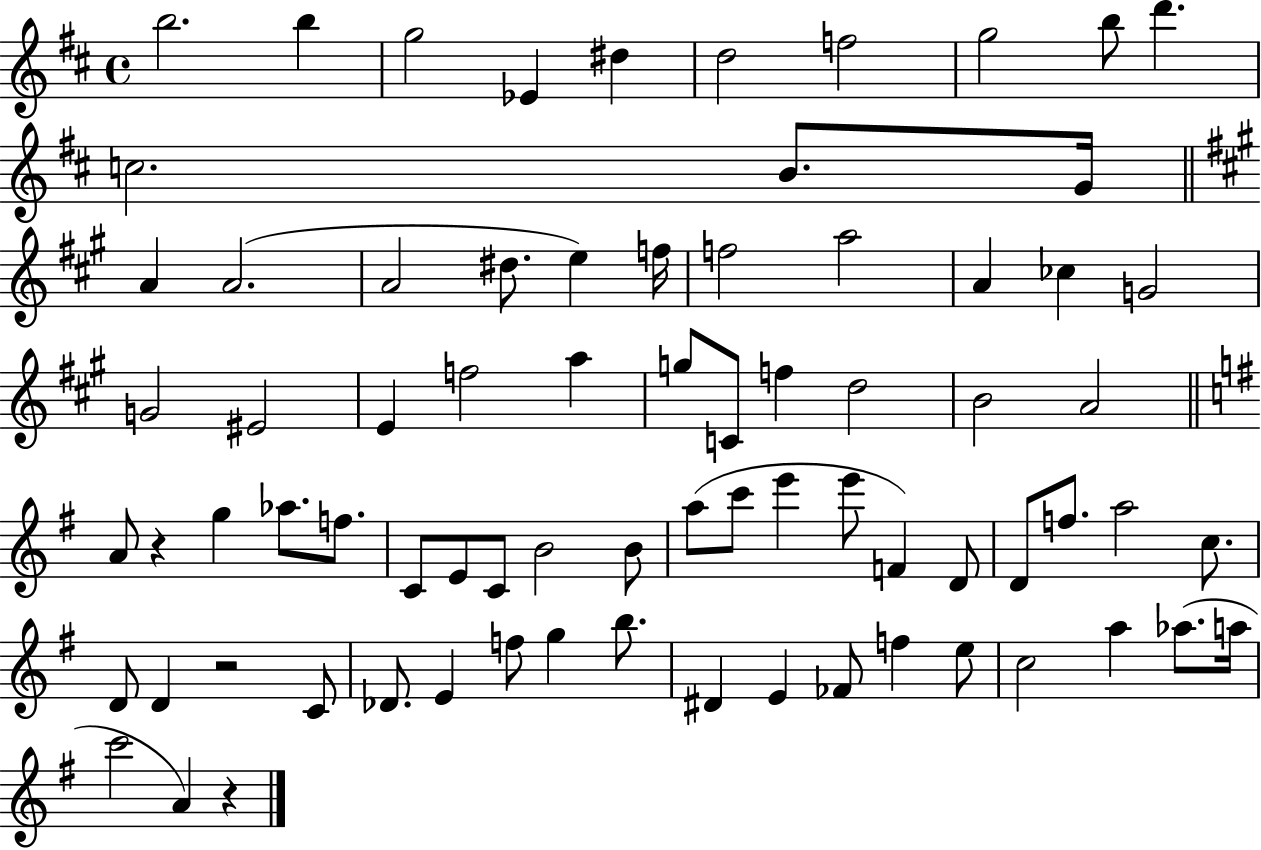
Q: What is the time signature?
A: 4/4